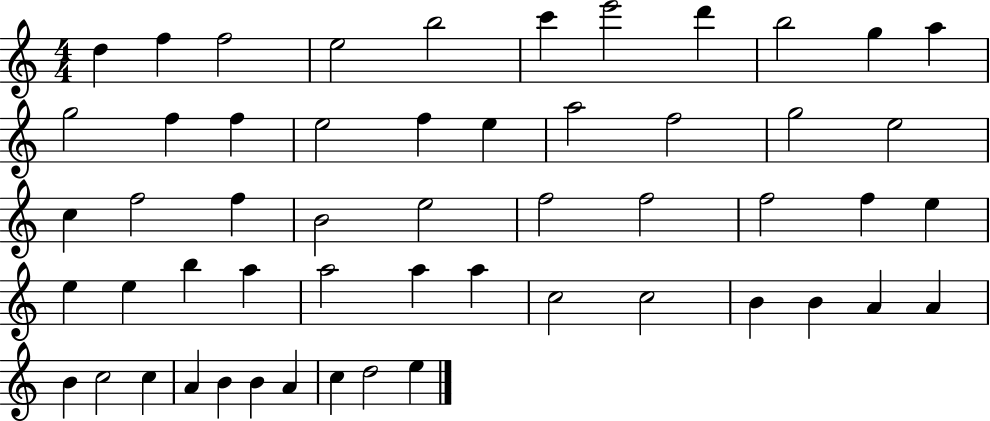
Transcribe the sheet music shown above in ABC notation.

X:1
T:
M:4/4
L:1/8
K:C
d2 f2 f4 | e4 b4 | c'2 e'4 d'2 | b4 g2 a2 |
g4 f2 f2 | e4 f2 e2 | a4 f4 | g4 e4 |
c2 f4 f2 | B4 e4 | f4 f4 | f4 f2 e2 |
e2 e2 b2 a2 | a4 a2 a2 | c4 c4 | B2 B2 A2 A2 |
B2 c4 c2 | A2 B2 B2 A2 | c2 d4 e2 |]